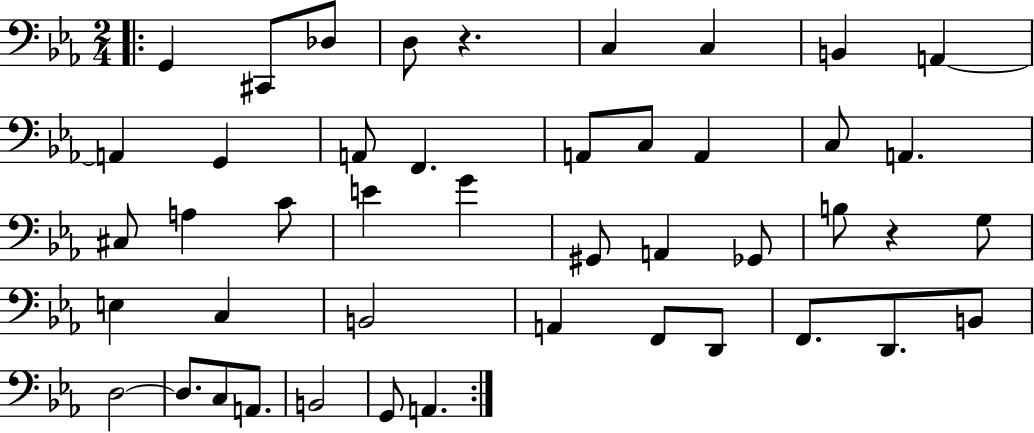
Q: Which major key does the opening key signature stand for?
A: Eb major